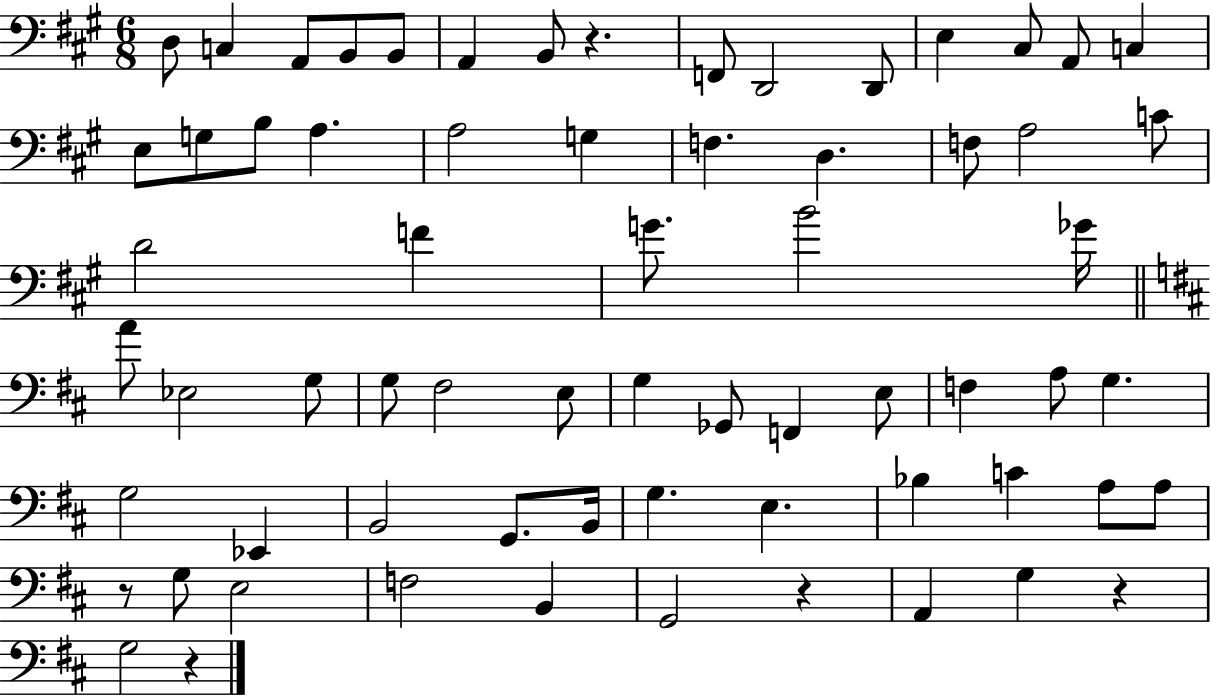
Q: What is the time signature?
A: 6/8